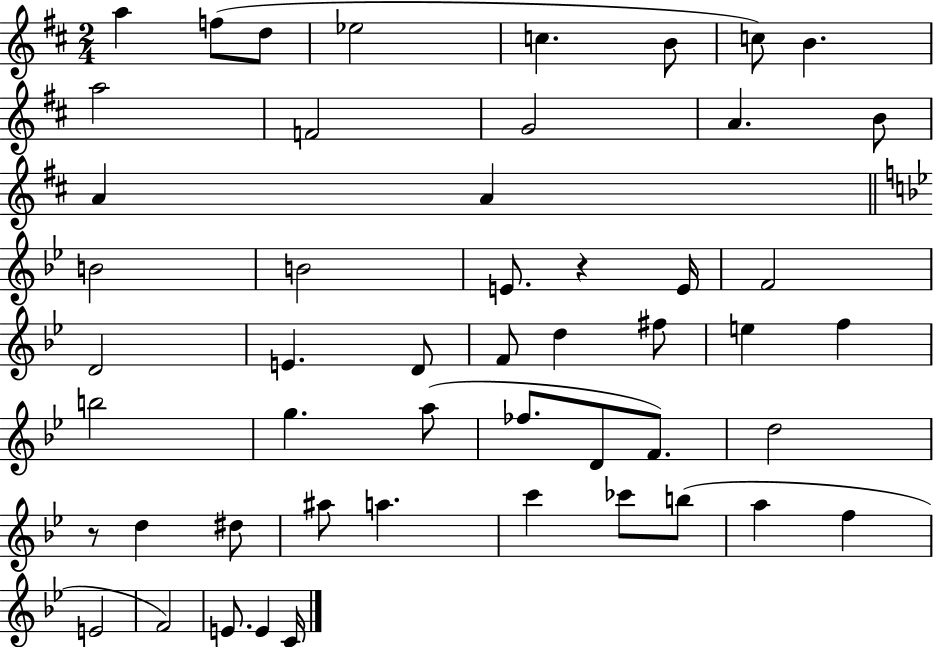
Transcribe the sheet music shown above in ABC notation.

X:1
T:
M:2/4
L:1/8
K:D
a2 (=f d | _e4 | =c3 B | =c) B3 |
a4 | =F4 | G4 | A3 B |
A2 A2 ||
K:Bb
=B4 | =B4 | =E3/2 z2 =E/2 | F4 |
D4 | =E3 D | F d2 ^f | =e2 f2 |
=b4 | g3 (a | _f3/2 D =F3/2) | d4 |
z d2 ^d | ^a =a3 | c'2 _c' (=b | a2 f2 |
=E4 | F4) | =E3/2 =E2 C/2 |]